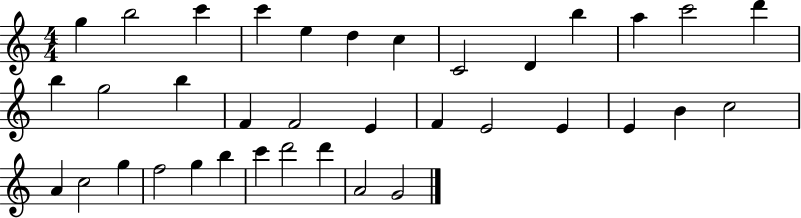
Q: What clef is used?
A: treble